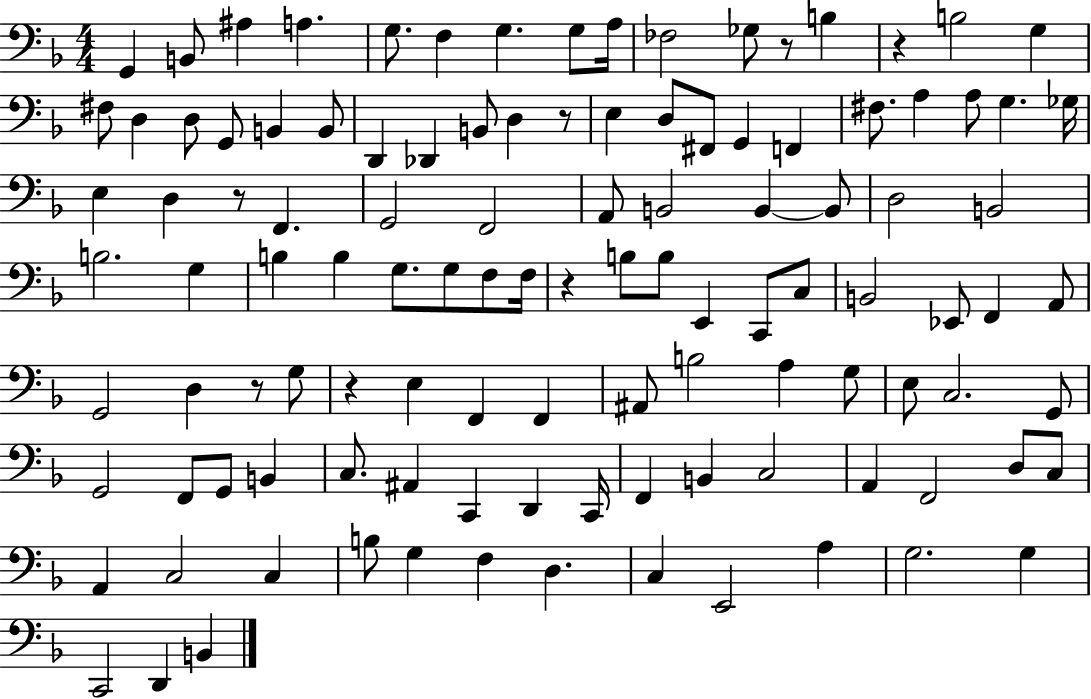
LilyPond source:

{
  \clef bass
  \numericTimeSignature
  \time 4/4
  \key f \major
  g,4 b,8 ais4 a4. | g8. f4 g4. g8 a16 | fes2 ges8 r8 b4 | r4 b2 g4 | \break fis8 d4 d8 g,8 b,4 b,8 | d,4 des,4 b,8 d4 r8 | e4 d8 fis,8 g,4 f,4 | fis8. a4 a8 g4. ges16 | \break e4 d4 r8 f,4. | g,2 f,2 | a,8 b,2 b,4~ b,8 | d2 b,2 | \break b2. g4 | b4 b4 g8. g8 f8 f16 | r4 b8 b8 e,4 c,8 c8 | b,2 ees,8 f,4 a,8 | \break g,2 d4 r8 g8 | r4 e4 f,4 f,4 | ais,8 b2 a4 g8 | e8 c2. g,8 | \break g,2 f,8 g,8 b,4 | c8. ais,4 c,4 d,4 c,16 | f,4 b,4 c2 | a,4 f,2 d8 c8 | \break a,4 c2 c4 | b8 g4 f4 d4. | c4 e,2 a4 | g2. g4 | \break c,2 d,4 b,4 | \bar "|."
}